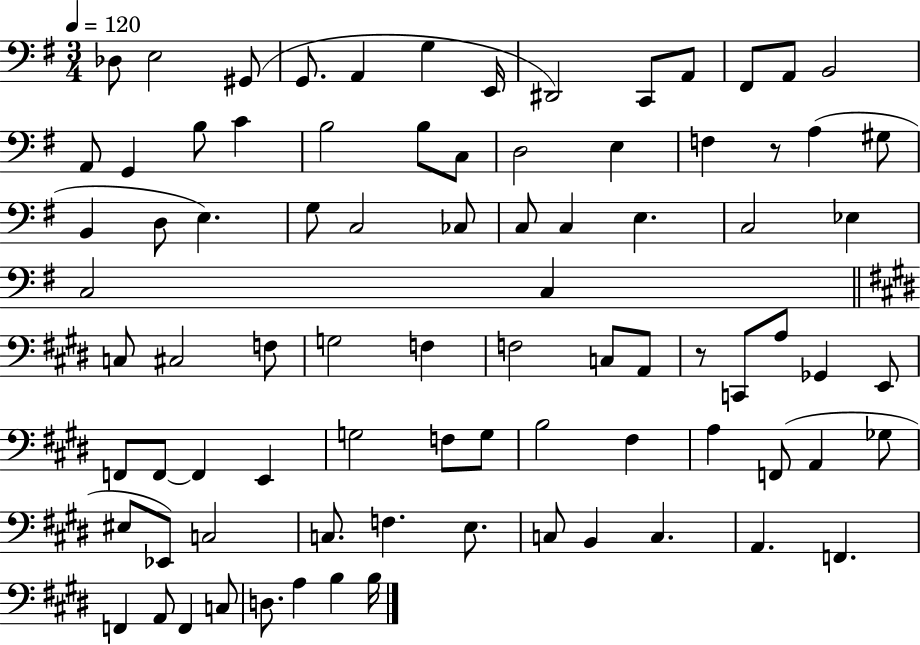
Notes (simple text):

Db3/e E3/h G#2/e G2/e. A2/q G3/q E2/s D#2/h C2/e A2/e F#2/e A2/e B2/h A2/e G2/q B3/e C4/q B3/h B3/e C3/e D3/h E3/q F3/q R/e A3/q G#3/e B2/q D3/e E3/q. G3/e C3/h Cb3/e C3/e C3/q E3/q. C3/h Eb3/q C3/h C3/q C3/e C#3/h F3/e G3/h F3/q F3/h C3/e A2/e R/e C2/e A3/e Gb2/q E2/e F2/e F2/e F2/q E2/q G3/h F3/e G3/e B3/h F#3/q A3/q F2/e A2/q Gb3/e E#3/e Eb2/e C3/h C3/e. F3/q. E3/e. C3/e B2/q C3/q. A2/q. F2/q. F2/q A2/e F2/q C3/e D3/e. A3/q B3/q B3/s